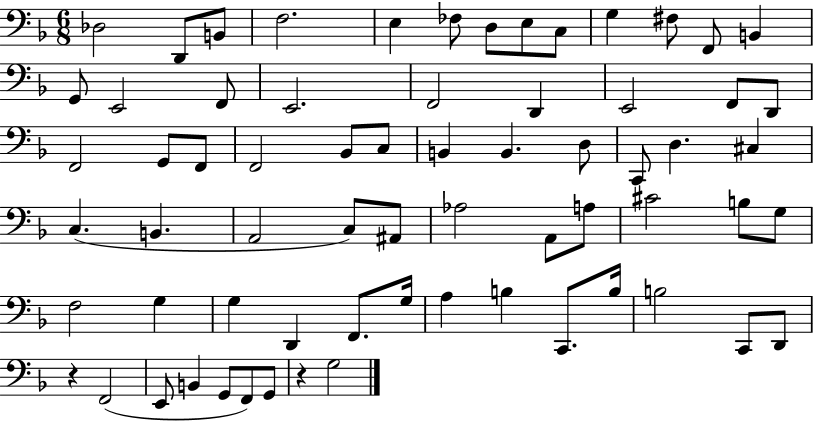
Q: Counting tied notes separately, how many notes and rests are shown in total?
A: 67